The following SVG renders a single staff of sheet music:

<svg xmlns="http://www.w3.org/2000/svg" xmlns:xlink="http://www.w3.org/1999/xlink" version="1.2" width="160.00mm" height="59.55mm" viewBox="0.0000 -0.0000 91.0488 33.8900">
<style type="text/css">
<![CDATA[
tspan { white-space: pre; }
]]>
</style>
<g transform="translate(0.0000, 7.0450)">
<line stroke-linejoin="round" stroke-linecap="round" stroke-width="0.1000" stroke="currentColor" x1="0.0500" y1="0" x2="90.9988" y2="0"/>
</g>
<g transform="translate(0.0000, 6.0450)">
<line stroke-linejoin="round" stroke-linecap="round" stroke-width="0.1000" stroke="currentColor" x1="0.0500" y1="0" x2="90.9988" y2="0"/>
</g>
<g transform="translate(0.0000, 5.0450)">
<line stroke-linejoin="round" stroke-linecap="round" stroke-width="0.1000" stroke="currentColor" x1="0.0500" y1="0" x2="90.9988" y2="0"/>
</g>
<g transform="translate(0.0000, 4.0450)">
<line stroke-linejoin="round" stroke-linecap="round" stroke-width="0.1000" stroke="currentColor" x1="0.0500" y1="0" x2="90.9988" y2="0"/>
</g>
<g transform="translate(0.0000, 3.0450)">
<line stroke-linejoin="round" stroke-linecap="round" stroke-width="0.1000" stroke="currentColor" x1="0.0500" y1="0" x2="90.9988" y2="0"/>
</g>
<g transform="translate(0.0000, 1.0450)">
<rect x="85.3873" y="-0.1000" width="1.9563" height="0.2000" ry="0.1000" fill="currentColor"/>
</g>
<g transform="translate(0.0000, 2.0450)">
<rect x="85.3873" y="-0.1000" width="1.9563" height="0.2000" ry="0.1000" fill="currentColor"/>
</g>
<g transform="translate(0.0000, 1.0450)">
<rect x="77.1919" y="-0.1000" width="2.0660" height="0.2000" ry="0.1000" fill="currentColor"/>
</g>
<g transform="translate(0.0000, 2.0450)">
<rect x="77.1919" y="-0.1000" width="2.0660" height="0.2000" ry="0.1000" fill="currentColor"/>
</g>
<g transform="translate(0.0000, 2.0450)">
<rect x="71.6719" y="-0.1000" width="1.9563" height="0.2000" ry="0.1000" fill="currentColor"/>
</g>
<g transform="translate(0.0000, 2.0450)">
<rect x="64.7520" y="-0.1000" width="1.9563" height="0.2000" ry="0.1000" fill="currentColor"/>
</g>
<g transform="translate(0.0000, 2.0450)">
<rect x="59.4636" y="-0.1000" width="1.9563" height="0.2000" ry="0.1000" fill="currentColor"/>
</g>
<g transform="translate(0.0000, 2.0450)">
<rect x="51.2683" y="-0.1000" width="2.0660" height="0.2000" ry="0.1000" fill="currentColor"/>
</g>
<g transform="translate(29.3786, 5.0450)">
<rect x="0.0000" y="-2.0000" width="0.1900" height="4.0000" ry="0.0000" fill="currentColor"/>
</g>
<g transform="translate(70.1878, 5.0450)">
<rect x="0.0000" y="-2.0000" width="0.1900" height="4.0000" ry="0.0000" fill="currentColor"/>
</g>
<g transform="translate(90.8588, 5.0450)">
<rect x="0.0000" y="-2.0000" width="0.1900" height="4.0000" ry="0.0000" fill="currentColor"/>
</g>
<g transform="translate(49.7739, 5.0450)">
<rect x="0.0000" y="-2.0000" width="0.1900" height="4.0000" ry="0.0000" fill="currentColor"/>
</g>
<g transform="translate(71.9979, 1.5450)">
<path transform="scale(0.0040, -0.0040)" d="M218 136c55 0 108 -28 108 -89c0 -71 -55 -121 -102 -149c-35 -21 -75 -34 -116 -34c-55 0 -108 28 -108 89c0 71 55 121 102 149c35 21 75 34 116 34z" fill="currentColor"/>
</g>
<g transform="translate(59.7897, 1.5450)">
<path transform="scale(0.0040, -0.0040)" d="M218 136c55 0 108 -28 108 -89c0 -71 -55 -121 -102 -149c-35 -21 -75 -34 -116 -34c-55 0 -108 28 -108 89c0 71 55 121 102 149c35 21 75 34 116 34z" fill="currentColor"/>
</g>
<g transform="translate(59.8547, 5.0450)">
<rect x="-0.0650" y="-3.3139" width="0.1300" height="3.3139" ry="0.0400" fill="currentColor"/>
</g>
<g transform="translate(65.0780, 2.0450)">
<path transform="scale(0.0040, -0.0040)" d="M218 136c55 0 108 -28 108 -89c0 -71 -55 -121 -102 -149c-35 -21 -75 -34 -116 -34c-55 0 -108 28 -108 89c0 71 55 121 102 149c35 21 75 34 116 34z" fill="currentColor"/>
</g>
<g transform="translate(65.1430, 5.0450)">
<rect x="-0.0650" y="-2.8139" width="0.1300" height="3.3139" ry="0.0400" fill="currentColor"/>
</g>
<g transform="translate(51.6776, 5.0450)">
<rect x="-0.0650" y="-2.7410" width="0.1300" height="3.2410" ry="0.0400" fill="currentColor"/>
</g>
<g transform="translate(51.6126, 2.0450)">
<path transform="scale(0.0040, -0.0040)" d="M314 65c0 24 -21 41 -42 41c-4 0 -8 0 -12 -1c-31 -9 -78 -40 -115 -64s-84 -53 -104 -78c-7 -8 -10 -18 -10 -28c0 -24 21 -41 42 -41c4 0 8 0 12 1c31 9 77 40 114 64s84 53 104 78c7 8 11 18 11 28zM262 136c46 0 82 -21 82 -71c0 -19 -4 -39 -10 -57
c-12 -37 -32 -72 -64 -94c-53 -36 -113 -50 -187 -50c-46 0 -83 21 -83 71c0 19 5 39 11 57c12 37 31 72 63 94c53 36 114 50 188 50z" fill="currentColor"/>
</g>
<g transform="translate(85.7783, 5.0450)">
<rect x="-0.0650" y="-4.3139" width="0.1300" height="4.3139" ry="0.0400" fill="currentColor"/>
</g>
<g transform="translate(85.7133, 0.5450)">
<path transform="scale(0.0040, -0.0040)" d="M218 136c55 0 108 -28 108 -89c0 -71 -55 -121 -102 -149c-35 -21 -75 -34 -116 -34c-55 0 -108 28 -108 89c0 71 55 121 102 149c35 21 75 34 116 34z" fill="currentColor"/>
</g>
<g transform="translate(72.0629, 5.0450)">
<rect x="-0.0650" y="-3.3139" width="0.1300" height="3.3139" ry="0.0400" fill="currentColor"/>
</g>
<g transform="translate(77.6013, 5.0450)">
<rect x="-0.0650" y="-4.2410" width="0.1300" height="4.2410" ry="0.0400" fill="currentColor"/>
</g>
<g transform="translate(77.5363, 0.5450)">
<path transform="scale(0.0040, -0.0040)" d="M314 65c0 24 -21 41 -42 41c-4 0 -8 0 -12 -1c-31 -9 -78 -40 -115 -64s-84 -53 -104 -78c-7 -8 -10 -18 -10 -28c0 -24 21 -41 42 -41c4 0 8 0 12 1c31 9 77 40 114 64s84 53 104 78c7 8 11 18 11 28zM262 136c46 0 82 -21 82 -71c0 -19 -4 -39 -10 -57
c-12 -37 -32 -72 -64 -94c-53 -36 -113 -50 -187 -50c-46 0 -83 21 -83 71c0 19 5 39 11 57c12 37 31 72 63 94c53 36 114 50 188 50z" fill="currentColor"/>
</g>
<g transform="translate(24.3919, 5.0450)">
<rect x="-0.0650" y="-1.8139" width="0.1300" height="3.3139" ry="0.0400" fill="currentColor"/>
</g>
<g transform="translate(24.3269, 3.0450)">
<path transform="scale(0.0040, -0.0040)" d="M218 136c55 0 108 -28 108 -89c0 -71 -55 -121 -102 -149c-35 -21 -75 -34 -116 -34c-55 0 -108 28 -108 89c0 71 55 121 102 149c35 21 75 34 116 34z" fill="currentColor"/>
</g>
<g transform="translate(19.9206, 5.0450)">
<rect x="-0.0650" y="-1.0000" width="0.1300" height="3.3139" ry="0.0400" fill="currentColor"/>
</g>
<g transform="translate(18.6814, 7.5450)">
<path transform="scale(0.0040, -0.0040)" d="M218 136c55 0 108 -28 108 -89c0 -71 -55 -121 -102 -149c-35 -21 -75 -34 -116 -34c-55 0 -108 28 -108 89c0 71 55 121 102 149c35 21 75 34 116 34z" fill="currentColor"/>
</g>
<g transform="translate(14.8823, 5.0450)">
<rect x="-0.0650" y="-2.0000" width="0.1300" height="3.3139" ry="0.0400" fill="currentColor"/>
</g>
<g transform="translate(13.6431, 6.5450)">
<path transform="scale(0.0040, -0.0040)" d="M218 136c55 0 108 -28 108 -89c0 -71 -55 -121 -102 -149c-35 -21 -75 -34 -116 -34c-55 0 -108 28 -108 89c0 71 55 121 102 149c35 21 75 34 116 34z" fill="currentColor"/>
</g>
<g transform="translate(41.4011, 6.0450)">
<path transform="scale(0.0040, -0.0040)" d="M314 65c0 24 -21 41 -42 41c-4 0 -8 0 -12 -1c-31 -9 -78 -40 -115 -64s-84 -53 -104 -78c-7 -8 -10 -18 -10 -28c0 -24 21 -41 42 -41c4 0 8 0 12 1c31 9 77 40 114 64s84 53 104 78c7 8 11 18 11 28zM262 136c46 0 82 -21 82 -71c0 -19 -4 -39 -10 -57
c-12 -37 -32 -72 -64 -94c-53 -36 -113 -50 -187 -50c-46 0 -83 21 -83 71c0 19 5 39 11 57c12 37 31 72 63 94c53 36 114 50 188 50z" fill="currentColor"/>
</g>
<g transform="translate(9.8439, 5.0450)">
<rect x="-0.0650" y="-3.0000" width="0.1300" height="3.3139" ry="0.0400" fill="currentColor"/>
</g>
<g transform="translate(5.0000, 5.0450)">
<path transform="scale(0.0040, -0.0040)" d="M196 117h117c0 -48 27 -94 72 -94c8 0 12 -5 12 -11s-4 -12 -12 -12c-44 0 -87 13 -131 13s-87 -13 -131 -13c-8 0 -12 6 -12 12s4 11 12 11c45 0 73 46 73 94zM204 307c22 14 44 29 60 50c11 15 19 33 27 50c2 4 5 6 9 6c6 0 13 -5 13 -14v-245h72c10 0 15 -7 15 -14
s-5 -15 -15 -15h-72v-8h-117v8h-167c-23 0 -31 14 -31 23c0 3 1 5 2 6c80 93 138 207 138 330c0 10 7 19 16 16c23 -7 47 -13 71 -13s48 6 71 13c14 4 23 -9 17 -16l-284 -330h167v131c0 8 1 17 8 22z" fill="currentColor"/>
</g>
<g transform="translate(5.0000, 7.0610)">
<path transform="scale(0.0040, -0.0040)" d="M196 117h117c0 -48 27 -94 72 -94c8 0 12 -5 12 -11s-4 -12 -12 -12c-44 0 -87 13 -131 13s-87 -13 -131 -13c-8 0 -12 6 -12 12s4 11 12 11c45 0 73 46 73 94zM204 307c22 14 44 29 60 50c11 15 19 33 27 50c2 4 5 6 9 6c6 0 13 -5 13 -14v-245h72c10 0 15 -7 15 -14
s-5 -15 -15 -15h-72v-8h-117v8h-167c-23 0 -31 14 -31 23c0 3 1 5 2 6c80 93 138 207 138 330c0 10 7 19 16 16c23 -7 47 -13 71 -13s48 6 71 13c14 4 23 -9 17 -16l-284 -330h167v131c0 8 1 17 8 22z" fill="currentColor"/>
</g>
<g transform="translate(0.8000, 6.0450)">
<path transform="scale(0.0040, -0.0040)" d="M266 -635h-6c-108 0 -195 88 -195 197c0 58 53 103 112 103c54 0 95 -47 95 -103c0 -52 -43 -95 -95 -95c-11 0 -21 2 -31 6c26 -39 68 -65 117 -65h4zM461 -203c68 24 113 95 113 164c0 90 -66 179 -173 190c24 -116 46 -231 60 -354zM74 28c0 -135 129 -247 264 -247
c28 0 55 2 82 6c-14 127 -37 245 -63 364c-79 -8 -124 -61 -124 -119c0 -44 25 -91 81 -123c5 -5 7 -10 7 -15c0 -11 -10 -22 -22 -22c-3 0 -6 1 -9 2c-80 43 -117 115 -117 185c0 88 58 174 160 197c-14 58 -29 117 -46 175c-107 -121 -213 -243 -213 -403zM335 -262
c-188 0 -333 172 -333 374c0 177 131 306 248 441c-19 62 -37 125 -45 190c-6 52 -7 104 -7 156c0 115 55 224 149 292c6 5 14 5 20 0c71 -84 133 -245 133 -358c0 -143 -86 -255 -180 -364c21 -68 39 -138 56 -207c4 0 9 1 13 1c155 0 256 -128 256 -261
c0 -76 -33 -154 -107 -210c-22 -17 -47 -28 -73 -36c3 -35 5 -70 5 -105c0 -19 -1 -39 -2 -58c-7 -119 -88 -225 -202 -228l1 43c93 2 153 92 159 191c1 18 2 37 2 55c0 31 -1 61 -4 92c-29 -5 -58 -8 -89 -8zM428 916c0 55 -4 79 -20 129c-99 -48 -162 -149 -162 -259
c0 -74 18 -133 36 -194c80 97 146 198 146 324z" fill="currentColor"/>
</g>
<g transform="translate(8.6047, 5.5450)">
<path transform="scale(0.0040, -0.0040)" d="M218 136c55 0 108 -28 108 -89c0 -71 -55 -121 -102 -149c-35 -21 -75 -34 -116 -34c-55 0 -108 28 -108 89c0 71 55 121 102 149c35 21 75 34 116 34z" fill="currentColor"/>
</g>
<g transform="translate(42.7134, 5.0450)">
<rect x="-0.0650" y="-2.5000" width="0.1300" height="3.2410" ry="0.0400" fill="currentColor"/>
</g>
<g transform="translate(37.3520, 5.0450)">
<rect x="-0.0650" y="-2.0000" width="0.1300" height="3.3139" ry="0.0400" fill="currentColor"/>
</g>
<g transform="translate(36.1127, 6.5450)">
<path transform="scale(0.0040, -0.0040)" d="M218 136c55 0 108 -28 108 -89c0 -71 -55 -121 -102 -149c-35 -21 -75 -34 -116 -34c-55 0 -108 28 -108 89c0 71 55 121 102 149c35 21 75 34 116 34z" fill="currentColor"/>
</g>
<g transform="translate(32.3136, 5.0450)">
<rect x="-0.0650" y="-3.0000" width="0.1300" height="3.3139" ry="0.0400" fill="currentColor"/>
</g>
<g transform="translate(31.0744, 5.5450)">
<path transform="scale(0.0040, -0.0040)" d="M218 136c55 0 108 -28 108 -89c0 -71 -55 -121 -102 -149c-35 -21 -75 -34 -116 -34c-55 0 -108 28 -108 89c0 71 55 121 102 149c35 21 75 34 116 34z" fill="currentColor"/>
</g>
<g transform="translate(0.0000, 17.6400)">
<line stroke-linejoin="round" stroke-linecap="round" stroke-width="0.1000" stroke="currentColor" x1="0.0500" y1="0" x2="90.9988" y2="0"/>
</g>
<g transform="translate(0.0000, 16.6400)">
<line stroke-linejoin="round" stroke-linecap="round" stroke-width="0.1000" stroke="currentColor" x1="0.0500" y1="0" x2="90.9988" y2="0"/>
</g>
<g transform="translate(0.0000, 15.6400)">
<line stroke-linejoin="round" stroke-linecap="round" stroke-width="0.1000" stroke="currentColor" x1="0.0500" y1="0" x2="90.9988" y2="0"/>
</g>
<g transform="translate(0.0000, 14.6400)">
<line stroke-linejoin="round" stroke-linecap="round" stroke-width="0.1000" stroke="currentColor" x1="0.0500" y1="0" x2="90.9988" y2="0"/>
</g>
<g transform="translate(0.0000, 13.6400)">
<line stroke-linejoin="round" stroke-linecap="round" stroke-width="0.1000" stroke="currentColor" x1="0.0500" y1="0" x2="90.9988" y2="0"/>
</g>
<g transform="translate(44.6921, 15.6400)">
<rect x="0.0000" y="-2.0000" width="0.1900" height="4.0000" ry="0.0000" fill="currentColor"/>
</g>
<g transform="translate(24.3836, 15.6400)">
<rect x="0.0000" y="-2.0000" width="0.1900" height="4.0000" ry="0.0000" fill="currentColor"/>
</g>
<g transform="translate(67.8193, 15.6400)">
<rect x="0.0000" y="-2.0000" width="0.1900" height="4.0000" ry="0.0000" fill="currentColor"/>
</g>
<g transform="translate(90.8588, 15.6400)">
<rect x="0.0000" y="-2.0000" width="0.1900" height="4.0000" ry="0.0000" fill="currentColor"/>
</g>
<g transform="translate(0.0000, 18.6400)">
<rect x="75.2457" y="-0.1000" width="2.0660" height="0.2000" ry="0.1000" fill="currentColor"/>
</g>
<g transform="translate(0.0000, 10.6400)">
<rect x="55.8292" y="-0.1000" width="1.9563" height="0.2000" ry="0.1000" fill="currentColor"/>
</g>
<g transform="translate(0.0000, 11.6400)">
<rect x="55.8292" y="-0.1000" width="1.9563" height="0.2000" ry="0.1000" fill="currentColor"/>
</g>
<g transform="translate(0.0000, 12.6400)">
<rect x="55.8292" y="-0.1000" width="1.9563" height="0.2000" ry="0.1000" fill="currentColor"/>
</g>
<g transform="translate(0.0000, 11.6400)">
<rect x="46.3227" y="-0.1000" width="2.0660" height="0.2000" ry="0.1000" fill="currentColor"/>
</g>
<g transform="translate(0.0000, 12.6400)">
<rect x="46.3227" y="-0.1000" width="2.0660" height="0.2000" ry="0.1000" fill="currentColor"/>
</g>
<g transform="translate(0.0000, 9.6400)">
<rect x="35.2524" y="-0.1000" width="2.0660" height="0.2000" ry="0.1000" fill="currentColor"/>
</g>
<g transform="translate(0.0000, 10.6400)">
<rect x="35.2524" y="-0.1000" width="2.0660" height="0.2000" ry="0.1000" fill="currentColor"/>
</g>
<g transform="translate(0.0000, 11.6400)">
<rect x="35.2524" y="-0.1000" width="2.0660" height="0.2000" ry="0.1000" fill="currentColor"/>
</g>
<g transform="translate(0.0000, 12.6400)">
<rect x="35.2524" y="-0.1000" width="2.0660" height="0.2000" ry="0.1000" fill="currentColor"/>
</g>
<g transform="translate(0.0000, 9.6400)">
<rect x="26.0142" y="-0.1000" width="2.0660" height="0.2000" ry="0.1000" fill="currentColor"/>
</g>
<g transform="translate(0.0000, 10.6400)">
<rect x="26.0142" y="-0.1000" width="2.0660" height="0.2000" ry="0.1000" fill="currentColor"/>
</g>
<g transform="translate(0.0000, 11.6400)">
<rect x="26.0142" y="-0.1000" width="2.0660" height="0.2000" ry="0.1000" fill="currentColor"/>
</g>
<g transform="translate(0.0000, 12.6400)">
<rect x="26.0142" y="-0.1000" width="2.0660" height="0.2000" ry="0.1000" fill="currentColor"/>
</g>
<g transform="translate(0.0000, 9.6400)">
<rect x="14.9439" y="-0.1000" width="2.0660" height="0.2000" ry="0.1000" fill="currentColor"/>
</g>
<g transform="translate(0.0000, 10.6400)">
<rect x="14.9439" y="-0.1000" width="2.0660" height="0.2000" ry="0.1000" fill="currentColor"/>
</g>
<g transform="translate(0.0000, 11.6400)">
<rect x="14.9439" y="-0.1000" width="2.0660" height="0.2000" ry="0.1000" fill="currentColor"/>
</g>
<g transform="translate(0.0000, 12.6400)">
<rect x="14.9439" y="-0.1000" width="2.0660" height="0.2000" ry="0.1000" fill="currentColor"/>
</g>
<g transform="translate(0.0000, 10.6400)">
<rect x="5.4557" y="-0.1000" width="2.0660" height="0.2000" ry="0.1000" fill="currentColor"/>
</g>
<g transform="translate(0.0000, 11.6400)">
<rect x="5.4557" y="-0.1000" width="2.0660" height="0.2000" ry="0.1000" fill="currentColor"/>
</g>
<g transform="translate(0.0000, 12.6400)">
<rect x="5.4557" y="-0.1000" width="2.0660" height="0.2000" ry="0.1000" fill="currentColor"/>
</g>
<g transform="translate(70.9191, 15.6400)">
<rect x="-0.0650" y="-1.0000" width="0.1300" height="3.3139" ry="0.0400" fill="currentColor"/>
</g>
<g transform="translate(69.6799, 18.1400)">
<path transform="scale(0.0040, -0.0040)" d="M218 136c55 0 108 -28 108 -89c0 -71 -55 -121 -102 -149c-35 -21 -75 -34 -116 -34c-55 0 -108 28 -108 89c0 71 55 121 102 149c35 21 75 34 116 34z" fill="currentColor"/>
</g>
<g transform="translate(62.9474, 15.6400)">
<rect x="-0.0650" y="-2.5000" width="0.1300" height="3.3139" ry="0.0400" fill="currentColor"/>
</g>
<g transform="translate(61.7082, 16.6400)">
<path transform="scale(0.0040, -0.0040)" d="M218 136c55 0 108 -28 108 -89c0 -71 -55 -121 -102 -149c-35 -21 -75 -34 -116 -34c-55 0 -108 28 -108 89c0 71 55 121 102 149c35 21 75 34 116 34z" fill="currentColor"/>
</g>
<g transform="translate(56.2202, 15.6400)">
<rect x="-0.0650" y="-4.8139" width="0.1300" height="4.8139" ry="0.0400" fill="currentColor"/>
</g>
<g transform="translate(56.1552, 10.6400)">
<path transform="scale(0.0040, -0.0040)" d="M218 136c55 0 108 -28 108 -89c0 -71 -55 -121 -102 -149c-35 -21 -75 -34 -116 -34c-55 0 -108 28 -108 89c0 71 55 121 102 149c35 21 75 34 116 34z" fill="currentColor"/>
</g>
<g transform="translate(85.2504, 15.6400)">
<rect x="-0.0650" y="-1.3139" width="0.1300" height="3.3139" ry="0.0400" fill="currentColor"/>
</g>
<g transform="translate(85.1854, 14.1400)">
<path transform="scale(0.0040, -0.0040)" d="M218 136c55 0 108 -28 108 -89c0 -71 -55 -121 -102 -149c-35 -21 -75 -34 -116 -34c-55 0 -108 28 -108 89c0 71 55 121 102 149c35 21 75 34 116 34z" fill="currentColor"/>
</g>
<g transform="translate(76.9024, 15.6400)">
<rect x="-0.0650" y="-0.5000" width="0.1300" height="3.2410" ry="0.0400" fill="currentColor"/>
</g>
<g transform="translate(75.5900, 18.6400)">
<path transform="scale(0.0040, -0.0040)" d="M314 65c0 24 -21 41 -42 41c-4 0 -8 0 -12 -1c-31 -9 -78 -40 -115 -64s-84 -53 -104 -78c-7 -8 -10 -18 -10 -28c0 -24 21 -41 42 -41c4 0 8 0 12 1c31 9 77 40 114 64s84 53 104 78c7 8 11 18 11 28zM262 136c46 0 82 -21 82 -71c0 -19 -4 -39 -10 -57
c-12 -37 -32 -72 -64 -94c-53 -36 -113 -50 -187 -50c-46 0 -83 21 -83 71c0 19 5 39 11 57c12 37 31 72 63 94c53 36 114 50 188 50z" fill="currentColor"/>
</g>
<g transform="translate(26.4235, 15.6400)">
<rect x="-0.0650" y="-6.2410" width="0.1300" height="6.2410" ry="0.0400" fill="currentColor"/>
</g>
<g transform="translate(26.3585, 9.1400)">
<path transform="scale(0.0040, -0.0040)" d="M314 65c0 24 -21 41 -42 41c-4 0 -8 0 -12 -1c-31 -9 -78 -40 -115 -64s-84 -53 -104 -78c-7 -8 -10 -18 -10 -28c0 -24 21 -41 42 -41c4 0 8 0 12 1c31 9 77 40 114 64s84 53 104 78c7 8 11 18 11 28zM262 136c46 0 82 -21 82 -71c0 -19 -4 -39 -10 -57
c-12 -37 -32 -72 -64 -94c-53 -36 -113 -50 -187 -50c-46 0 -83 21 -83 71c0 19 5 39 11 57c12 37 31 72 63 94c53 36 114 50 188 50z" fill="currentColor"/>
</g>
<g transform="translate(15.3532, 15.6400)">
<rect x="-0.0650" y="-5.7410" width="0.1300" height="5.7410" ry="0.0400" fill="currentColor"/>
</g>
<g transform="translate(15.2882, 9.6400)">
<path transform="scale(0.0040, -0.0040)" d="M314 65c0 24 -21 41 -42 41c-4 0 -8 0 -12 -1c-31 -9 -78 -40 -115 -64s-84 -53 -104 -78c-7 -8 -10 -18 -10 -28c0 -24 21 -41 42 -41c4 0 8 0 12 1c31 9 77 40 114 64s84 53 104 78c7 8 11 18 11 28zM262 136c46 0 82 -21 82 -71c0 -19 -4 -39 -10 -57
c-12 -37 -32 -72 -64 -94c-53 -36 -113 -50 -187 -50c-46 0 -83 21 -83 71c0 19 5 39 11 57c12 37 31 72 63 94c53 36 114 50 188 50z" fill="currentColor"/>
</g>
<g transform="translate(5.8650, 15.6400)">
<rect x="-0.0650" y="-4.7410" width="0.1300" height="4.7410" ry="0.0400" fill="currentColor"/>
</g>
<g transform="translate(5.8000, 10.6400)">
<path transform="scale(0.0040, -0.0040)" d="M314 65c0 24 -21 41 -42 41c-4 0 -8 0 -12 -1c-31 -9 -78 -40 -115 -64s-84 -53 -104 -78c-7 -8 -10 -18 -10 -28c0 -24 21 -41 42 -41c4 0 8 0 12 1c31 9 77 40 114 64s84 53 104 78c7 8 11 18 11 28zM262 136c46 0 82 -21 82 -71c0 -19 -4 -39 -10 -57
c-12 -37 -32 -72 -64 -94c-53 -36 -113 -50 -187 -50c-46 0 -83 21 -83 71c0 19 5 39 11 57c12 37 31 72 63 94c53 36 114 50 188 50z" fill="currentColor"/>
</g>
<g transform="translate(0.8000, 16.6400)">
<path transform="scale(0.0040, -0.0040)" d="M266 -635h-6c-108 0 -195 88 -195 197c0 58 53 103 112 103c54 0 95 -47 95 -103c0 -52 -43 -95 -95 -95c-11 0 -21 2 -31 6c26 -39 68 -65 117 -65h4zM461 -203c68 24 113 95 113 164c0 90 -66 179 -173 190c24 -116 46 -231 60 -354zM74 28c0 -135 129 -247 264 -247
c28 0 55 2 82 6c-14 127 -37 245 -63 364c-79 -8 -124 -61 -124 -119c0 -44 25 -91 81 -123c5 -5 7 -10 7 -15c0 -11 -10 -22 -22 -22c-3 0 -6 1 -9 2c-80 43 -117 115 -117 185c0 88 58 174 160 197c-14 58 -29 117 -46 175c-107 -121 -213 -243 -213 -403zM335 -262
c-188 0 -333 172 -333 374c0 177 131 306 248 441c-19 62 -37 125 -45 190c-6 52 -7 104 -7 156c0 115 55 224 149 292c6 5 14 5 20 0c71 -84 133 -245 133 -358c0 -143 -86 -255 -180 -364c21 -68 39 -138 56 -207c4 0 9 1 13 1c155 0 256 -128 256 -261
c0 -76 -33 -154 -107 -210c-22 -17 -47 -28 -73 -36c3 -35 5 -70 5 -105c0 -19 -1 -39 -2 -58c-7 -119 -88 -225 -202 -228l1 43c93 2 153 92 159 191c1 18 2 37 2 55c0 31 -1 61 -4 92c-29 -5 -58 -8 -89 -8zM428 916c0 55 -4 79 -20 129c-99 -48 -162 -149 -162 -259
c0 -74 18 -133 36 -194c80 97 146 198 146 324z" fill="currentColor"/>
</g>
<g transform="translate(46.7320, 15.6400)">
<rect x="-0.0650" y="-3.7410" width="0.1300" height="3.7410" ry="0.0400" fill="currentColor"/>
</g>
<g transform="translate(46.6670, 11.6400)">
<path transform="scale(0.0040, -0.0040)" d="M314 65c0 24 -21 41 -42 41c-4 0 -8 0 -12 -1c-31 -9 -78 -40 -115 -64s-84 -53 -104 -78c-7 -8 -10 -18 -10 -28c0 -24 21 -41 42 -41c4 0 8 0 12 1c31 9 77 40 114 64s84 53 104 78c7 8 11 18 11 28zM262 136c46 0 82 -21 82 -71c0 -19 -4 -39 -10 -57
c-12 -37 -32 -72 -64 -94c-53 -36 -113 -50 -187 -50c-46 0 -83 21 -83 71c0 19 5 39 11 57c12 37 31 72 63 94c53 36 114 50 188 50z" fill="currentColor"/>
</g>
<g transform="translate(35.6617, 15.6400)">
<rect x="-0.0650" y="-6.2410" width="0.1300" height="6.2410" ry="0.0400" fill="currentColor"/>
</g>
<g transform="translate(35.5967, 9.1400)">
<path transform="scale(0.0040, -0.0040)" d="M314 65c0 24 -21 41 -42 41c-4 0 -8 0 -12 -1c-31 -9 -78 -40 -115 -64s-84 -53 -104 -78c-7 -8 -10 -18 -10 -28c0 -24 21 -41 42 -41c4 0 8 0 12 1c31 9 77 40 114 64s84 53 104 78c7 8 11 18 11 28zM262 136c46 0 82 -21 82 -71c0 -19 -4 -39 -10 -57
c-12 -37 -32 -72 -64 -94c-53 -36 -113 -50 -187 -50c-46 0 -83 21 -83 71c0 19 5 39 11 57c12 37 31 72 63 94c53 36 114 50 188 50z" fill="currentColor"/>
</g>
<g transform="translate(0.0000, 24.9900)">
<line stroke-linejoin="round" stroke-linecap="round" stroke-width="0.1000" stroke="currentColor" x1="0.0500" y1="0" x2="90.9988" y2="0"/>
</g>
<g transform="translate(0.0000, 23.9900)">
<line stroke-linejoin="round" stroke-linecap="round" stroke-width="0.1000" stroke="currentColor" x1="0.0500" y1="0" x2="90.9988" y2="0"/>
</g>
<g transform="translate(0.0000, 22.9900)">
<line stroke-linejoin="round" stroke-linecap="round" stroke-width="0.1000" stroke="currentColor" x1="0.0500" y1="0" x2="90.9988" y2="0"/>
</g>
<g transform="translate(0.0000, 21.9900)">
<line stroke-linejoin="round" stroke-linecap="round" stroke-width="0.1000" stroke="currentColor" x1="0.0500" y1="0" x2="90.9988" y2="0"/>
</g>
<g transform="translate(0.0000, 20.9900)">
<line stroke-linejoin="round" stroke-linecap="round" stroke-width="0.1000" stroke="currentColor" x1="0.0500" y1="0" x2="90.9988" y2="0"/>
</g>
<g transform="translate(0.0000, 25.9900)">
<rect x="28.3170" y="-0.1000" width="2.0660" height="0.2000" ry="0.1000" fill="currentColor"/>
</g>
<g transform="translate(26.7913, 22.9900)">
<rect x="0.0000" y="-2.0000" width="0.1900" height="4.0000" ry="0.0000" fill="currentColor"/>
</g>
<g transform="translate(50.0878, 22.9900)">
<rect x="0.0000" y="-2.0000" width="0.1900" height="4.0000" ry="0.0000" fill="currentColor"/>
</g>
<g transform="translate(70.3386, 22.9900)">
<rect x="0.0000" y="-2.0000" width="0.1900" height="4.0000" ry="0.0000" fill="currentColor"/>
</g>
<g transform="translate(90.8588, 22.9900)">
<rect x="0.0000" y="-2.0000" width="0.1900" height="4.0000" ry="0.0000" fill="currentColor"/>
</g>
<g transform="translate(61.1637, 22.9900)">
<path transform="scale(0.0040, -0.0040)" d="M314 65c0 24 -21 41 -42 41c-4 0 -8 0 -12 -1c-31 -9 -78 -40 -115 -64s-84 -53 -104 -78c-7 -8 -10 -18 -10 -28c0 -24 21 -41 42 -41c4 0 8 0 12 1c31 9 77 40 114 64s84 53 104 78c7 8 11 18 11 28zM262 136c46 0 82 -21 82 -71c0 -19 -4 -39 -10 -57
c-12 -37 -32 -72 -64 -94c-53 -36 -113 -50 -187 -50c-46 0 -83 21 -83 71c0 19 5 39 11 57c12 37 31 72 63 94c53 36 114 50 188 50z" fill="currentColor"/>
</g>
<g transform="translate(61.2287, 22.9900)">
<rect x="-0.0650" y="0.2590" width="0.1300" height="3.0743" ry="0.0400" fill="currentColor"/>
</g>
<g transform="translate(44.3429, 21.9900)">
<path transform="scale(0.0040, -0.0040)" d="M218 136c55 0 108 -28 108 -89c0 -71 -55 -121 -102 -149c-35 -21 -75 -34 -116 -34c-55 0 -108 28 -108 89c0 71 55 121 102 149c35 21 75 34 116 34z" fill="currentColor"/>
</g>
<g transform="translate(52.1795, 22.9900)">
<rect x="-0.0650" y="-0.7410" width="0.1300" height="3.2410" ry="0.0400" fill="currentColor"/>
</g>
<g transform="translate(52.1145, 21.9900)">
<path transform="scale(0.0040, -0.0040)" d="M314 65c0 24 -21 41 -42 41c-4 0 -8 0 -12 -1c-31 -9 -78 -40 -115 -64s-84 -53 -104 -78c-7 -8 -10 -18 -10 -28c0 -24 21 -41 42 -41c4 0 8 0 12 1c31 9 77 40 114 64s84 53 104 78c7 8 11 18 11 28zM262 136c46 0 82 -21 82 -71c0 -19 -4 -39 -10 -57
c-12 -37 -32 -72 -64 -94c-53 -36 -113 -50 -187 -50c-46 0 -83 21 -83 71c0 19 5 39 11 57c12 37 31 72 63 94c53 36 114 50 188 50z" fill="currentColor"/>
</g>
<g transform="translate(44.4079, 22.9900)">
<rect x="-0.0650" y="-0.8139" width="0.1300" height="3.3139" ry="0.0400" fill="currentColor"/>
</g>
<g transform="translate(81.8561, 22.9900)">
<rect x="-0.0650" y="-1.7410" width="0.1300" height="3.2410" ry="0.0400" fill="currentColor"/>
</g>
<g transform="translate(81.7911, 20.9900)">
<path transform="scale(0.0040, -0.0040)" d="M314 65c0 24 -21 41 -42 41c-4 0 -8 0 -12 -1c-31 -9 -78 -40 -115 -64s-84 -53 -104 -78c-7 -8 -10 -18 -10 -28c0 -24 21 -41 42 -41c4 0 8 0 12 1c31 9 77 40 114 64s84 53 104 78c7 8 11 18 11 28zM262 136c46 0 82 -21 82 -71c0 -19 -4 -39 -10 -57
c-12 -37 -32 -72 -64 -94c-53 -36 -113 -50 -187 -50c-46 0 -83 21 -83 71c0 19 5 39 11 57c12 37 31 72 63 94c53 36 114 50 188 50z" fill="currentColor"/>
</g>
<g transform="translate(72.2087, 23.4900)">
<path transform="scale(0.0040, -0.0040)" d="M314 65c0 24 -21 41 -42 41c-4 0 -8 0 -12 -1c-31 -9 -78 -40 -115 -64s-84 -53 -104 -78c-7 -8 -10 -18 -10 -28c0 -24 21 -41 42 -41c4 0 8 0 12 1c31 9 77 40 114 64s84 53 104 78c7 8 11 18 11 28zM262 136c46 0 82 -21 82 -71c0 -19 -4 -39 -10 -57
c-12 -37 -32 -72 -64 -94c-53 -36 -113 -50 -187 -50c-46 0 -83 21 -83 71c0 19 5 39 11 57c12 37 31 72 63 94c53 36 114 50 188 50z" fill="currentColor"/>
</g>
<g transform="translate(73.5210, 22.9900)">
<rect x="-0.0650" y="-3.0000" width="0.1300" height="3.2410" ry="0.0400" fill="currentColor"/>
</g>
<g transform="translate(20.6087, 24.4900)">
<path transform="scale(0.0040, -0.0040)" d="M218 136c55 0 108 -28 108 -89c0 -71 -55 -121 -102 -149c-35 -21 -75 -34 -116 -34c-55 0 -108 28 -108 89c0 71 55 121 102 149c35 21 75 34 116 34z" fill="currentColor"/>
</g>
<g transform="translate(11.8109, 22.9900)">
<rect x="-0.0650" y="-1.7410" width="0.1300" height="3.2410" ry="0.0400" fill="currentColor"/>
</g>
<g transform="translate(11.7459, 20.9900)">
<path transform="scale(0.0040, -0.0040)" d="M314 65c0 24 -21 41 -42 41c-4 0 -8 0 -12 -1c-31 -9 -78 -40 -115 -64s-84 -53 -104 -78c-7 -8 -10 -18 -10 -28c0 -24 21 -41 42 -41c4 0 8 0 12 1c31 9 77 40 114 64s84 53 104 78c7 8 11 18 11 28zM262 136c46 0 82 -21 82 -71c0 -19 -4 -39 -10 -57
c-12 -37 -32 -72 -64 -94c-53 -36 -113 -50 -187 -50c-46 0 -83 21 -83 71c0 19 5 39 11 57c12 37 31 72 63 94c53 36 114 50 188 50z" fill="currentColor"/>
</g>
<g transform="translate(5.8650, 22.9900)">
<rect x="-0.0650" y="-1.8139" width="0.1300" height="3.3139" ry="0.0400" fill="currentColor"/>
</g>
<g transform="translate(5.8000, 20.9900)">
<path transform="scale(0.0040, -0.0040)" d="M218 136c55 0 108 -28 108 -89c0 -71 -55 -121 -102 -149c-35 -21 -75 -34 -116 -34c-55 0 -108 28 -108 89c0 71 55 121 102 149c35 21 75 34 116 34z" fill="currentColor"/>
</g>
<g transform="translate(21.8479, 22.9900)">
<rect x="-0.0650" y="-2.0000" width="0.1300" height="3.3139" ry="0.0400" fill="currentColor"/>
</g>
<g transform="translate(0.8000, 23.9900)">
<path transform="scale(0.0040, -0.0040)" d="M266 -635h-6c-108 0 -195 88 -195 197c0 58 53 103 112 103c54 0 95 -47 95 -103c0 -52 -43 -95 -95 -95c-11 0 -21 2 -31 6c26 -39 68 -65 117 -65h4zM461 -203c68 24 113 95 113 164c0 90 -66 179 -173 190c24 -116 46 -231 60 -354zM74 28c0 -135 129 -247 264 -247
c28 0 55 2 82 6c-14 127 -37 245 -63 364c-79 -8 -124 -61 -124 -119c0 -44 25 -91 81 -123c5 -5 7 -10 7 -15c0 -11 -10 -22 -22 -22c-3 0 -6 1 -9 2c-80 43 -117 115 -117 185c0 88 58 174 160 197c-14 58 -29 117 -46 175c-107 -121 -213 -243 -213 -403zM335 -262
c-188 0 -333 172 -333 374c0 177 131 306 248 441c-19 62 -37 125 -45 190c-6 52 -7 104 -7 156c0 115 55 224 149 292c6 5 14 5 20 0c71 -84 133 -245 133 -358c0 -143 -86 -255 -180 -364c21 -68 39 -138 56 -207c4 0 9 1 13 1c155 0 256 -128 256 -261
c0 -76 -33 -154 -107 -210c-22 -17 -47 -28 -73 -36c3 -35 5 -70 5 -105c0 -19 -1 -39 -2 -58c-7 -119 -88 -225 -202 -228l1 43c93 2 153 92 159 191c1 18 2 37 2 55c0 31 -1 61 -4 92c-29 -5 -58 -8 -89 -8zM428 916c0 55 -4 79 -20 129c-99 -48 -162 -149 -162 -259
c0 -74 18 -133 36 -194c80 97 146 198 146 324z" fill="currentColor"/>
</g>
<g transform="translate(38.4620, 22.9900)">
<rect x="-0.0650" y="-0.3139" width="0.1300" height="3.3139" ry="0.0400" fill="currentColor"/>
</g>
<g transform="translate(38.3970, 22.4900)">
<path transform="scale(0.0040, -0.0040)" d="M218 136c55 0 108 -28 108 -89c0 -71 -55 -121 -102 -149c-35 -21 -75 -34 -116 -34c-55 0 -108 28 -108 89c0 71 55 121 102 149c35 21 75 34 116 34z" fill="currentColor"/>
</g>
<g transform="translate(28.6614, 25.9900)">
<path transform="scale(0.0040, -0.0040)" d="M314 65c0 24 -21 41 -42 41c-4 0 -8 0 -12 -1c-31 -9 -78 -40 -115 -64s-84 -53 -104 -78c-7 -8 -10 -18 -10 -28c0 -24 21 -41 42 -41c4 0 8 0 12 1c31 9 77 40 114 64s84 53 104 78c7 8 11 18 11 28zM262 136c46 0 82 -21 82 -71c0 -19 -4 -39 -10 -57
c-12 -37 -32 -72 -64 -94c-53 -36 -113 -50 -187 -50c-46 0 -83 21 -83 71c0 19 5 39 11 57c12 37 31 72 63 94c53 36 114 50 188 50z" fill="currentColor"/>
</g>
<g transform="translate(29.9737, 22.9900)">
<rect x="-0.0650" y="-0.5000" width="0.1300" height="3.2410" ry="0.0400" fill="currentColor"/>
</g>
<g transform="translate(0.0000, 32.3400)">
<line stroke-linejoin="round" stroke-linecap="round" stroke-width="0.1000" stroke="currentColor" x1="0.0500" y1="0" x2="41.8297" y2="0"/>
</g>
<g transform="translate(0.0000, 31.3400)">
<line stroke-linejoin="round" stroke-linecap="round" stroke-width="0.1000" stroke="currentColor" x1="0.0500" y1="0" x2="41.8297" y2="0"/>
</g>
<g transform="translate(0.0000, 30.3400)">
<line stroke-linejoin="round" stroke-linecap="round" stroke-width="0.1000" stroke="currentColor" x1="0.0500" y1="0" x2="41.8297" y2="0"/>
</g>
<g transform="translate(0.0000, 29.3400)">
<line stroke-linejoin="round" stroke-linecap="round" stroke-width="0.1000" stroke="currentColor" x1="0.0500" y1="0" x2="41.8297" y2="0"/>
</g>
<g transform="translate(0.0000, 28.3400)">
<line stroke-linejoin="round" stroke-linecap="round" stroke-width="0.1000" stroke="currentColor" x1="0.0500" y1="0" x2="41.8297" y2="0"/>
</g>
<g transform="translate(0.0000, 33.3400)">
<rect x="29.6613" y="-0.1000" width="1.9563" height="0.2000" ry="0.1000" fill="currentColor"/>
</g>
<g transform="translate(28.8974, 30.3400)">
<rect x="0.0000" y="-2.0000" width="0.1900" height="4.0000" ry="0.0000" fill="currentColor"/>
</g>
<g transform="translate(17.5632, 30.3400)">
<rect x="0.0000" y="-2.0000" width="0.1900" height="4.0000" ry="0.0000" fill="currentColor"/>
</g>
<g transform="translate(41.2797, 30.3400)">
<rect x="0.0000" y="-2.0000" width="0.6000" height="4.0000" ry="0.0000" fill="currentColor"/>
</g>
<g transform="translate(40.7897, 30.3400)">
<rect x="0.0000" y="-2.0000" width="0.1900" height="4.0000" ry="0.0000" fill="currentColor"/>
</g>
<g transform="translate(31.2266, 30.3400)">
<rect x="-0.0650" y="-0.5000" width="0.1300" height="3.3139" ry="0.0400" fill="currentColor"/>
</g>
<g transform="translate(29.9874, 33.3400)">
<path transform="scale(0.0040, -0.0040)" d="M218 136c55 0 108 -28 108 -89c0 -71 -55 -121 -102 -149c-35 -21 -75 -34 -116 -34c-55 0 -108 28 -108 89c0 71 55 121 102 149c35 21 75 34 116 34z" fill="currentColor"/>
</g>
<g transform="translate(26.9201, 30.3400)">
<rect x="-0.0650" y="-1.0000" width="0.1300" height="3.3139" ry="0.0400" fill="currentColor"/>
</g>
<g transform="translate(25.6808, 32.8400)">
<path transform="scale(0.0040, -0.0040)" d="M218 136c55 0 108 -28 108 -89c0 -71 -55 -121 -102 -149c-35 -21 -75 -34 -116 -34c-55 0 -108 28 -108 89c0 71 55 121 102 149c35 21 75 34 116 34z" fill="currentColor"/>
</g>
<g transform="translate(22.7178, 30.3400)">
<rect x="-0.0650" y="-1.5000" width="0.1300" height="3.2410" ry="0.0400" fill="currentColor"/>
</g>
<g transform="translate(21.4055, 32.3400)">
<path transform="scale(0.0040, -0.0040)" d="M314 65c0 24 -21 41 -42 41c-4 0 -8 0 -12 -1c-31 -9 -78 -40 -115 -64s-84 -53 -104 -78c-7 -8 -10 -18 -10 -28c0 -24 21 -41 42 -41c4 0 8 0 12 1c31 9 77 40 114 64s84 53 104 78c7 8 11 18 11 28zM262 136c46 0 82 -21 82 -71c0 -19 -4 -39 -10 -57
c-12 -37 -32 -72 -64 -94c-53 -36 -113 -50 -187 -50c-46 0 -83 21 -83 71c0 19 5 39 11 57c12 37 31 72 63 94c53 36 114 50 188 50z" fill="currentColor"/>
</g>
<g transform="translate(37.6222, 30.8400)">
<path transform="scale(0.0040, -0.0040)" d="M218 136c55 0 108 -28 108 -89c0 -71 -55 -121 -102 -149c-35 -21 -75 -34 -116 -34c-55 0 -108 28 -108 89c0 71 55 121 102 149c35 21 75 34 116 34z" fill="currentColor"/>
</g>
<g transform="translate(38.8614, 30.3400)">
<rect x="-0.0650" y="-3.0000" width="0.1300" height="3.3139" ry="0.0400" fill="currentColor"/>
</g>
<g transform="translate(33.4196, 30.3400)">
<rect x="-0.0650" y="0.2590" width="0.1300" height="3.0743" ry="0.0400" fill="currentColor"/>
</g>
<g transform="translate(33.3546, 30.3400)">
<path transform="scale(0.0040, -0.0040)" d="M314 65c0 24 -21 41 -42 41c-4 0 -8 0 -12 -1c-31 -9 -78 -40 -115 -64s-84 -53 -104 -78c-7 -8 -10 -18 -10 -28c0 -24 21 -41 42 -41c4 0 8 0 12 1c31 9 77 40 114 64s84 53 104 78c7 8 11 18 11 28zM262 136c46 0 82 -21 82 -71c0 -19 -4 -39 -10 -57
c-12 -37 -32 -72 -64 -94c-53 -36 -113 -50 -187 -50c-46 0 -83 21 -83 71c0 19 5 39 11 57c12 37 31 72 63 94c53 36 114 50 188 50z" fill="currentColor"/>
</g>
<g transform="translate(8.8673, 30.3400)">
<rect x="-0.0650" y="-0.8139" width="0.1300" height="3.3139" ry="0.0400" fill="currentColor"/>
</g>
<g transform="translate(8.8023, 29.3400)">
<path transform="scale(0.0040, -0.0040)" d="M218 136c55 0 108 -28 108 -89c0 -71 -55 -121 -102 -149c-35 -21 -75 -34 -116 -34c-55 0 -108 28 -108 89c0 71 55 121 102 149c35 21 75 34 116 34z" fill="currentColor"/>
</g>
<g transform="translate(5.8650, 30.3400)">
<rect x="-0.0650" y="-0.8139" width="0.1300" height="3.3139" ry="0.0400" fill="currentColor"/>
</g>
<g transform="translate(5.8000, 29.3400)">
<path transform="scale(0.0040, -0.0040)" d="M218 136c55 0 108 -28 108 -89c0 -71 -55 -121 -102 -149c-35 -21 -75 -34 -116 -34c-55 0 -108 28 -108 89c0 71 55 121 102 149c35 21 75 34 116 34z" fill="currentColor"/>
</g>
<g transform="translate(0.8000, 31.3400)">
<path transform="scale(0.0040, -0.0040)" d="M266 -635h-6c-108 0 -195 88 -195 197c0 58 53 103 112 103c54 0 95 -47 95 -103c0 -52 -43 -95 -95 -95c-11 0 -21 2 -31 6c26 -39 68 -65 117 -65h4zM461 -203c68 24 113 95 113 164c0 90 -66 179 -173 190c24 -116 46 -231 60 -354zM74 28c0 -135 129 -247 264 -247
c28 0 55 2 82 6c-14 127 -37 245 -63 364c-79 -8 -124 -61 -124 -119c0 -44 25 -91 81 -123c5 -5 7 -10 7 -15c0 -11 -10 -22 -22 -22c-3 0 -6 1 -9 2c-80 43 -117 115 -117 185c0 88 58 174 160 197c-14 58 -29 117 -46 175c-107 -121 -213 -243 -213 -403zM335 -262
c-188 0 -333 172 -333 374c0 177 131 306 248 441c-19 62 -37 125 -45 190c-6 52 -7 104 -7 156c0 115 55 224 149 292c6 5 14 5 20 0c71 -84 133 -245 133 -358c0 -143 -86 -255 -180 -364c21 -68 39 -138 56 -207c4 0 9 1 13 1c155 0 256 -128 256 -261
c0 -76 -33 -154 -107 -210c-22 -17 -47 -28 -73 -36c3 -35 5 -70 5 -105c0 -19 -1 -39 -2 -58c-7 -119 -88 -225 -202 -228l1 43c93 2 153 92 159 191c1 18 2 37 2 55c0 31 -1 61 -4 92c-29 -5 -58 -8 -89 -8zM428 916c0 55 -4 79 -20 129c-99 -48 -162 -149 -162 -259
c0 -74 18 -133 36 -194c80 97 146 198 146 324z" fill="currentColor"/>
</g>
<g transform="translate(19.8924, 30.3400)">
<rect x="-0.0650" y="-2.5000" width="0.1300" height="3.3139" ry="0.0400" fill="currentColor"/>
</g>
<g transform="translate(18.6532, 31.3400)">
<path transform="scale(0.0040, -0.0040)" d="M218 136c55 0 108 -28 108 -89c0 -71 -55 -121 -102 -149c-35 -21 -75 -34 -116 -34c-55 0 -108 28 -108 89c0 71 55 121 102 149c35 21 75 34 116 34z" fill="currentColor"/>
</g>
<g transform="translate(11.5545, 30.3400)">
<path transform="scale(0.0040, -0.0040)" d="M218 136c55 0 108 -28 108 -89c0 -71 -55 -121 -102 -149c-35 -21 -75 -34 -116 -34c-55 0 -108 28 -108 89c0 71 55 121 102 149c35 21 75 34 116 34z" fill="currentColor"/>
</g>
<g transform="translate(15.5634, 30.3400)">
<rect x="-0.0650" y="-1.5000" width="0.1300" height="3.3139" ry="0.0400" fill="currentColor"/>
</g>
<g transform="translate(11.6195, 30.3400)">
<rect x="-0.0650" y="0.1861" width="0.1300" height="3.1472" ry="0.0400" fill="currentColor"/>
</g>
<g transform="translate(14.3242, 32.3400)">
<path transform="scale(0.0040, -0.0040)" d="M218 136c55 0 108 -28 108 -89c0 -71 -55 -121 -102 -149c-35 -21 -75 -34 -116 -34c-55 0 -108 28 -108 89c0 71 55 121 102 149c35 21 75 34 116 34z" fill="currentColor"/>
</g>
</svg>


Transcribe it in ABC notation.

X:1
T:
M:4/4
L:1/8
K:C
A2 F2 D2 f2 | A2 F2 G4 | a4 b2 a2 | b2 d'4 d'2 |
e'4 g'4 | a'4 a'4 | c'4 e'2 G2 | D2 C4 e2 |
f2 f4 F2 | C4 c2 d2 | d4 B4 | A4 f4 |
d2 d2 B2 E2 | G2 E4 D2 | C2 B4 A2 |]